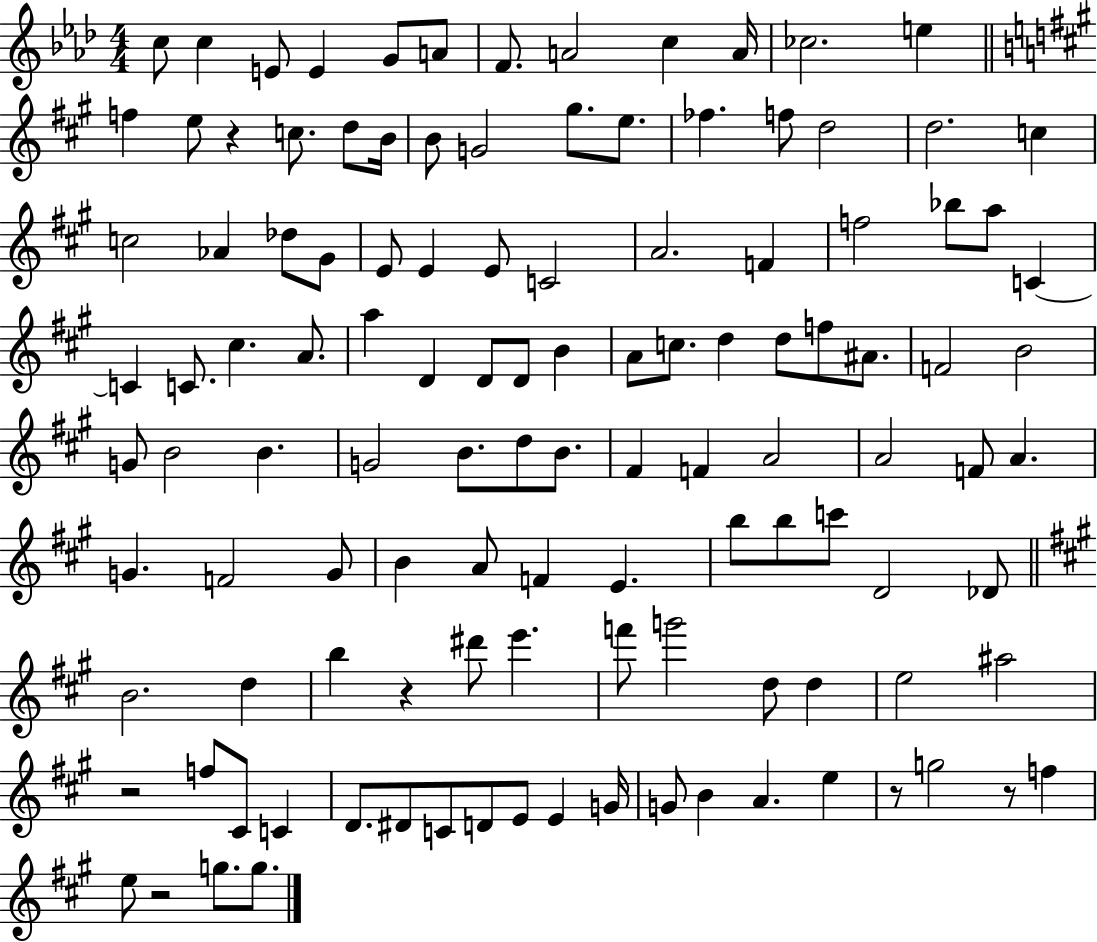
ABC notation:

X:1
T:
M:4/4
L:1/8
K:Ab
c c2 =E =E2 G =A | F3/2 =A4 c2 =A/2 | _c6 =e2 ||
K:A
=f2 e z2 =c3/2 d B/2 | B =G4 ^g3/2 e3/2 | _f3 =f d4 | d6 =c2 |
=c4 _A2 _d G | E E2 E =C4 | A6 =F2 | =f4 _b a =C2- |
=C2 =C3/2 ^c3 A3/2 | a2 D2 D D B2 | A =c3/2 d2 d =f ^A3/2 | =F4 B4 |
=G B4 B3 | =G4 B3/2 d B3/2 | F2 =F2 A4 | A4 =F A3 |
=G3 =F4 =G | B2 A =F2 E3 | b b =c' D4 _D ||
K:A
B6 d2 | b2 z2 ^d' e'3 | =f' =g'4 d d2 | e4 ^a4 |
z4 =f C =C2 | D3/2 ^D =C =D E E2 =G/2 | =G B2 A3 e2 | z =g4 z =f2 |
e z4 =g3/2 =g3/2 |]